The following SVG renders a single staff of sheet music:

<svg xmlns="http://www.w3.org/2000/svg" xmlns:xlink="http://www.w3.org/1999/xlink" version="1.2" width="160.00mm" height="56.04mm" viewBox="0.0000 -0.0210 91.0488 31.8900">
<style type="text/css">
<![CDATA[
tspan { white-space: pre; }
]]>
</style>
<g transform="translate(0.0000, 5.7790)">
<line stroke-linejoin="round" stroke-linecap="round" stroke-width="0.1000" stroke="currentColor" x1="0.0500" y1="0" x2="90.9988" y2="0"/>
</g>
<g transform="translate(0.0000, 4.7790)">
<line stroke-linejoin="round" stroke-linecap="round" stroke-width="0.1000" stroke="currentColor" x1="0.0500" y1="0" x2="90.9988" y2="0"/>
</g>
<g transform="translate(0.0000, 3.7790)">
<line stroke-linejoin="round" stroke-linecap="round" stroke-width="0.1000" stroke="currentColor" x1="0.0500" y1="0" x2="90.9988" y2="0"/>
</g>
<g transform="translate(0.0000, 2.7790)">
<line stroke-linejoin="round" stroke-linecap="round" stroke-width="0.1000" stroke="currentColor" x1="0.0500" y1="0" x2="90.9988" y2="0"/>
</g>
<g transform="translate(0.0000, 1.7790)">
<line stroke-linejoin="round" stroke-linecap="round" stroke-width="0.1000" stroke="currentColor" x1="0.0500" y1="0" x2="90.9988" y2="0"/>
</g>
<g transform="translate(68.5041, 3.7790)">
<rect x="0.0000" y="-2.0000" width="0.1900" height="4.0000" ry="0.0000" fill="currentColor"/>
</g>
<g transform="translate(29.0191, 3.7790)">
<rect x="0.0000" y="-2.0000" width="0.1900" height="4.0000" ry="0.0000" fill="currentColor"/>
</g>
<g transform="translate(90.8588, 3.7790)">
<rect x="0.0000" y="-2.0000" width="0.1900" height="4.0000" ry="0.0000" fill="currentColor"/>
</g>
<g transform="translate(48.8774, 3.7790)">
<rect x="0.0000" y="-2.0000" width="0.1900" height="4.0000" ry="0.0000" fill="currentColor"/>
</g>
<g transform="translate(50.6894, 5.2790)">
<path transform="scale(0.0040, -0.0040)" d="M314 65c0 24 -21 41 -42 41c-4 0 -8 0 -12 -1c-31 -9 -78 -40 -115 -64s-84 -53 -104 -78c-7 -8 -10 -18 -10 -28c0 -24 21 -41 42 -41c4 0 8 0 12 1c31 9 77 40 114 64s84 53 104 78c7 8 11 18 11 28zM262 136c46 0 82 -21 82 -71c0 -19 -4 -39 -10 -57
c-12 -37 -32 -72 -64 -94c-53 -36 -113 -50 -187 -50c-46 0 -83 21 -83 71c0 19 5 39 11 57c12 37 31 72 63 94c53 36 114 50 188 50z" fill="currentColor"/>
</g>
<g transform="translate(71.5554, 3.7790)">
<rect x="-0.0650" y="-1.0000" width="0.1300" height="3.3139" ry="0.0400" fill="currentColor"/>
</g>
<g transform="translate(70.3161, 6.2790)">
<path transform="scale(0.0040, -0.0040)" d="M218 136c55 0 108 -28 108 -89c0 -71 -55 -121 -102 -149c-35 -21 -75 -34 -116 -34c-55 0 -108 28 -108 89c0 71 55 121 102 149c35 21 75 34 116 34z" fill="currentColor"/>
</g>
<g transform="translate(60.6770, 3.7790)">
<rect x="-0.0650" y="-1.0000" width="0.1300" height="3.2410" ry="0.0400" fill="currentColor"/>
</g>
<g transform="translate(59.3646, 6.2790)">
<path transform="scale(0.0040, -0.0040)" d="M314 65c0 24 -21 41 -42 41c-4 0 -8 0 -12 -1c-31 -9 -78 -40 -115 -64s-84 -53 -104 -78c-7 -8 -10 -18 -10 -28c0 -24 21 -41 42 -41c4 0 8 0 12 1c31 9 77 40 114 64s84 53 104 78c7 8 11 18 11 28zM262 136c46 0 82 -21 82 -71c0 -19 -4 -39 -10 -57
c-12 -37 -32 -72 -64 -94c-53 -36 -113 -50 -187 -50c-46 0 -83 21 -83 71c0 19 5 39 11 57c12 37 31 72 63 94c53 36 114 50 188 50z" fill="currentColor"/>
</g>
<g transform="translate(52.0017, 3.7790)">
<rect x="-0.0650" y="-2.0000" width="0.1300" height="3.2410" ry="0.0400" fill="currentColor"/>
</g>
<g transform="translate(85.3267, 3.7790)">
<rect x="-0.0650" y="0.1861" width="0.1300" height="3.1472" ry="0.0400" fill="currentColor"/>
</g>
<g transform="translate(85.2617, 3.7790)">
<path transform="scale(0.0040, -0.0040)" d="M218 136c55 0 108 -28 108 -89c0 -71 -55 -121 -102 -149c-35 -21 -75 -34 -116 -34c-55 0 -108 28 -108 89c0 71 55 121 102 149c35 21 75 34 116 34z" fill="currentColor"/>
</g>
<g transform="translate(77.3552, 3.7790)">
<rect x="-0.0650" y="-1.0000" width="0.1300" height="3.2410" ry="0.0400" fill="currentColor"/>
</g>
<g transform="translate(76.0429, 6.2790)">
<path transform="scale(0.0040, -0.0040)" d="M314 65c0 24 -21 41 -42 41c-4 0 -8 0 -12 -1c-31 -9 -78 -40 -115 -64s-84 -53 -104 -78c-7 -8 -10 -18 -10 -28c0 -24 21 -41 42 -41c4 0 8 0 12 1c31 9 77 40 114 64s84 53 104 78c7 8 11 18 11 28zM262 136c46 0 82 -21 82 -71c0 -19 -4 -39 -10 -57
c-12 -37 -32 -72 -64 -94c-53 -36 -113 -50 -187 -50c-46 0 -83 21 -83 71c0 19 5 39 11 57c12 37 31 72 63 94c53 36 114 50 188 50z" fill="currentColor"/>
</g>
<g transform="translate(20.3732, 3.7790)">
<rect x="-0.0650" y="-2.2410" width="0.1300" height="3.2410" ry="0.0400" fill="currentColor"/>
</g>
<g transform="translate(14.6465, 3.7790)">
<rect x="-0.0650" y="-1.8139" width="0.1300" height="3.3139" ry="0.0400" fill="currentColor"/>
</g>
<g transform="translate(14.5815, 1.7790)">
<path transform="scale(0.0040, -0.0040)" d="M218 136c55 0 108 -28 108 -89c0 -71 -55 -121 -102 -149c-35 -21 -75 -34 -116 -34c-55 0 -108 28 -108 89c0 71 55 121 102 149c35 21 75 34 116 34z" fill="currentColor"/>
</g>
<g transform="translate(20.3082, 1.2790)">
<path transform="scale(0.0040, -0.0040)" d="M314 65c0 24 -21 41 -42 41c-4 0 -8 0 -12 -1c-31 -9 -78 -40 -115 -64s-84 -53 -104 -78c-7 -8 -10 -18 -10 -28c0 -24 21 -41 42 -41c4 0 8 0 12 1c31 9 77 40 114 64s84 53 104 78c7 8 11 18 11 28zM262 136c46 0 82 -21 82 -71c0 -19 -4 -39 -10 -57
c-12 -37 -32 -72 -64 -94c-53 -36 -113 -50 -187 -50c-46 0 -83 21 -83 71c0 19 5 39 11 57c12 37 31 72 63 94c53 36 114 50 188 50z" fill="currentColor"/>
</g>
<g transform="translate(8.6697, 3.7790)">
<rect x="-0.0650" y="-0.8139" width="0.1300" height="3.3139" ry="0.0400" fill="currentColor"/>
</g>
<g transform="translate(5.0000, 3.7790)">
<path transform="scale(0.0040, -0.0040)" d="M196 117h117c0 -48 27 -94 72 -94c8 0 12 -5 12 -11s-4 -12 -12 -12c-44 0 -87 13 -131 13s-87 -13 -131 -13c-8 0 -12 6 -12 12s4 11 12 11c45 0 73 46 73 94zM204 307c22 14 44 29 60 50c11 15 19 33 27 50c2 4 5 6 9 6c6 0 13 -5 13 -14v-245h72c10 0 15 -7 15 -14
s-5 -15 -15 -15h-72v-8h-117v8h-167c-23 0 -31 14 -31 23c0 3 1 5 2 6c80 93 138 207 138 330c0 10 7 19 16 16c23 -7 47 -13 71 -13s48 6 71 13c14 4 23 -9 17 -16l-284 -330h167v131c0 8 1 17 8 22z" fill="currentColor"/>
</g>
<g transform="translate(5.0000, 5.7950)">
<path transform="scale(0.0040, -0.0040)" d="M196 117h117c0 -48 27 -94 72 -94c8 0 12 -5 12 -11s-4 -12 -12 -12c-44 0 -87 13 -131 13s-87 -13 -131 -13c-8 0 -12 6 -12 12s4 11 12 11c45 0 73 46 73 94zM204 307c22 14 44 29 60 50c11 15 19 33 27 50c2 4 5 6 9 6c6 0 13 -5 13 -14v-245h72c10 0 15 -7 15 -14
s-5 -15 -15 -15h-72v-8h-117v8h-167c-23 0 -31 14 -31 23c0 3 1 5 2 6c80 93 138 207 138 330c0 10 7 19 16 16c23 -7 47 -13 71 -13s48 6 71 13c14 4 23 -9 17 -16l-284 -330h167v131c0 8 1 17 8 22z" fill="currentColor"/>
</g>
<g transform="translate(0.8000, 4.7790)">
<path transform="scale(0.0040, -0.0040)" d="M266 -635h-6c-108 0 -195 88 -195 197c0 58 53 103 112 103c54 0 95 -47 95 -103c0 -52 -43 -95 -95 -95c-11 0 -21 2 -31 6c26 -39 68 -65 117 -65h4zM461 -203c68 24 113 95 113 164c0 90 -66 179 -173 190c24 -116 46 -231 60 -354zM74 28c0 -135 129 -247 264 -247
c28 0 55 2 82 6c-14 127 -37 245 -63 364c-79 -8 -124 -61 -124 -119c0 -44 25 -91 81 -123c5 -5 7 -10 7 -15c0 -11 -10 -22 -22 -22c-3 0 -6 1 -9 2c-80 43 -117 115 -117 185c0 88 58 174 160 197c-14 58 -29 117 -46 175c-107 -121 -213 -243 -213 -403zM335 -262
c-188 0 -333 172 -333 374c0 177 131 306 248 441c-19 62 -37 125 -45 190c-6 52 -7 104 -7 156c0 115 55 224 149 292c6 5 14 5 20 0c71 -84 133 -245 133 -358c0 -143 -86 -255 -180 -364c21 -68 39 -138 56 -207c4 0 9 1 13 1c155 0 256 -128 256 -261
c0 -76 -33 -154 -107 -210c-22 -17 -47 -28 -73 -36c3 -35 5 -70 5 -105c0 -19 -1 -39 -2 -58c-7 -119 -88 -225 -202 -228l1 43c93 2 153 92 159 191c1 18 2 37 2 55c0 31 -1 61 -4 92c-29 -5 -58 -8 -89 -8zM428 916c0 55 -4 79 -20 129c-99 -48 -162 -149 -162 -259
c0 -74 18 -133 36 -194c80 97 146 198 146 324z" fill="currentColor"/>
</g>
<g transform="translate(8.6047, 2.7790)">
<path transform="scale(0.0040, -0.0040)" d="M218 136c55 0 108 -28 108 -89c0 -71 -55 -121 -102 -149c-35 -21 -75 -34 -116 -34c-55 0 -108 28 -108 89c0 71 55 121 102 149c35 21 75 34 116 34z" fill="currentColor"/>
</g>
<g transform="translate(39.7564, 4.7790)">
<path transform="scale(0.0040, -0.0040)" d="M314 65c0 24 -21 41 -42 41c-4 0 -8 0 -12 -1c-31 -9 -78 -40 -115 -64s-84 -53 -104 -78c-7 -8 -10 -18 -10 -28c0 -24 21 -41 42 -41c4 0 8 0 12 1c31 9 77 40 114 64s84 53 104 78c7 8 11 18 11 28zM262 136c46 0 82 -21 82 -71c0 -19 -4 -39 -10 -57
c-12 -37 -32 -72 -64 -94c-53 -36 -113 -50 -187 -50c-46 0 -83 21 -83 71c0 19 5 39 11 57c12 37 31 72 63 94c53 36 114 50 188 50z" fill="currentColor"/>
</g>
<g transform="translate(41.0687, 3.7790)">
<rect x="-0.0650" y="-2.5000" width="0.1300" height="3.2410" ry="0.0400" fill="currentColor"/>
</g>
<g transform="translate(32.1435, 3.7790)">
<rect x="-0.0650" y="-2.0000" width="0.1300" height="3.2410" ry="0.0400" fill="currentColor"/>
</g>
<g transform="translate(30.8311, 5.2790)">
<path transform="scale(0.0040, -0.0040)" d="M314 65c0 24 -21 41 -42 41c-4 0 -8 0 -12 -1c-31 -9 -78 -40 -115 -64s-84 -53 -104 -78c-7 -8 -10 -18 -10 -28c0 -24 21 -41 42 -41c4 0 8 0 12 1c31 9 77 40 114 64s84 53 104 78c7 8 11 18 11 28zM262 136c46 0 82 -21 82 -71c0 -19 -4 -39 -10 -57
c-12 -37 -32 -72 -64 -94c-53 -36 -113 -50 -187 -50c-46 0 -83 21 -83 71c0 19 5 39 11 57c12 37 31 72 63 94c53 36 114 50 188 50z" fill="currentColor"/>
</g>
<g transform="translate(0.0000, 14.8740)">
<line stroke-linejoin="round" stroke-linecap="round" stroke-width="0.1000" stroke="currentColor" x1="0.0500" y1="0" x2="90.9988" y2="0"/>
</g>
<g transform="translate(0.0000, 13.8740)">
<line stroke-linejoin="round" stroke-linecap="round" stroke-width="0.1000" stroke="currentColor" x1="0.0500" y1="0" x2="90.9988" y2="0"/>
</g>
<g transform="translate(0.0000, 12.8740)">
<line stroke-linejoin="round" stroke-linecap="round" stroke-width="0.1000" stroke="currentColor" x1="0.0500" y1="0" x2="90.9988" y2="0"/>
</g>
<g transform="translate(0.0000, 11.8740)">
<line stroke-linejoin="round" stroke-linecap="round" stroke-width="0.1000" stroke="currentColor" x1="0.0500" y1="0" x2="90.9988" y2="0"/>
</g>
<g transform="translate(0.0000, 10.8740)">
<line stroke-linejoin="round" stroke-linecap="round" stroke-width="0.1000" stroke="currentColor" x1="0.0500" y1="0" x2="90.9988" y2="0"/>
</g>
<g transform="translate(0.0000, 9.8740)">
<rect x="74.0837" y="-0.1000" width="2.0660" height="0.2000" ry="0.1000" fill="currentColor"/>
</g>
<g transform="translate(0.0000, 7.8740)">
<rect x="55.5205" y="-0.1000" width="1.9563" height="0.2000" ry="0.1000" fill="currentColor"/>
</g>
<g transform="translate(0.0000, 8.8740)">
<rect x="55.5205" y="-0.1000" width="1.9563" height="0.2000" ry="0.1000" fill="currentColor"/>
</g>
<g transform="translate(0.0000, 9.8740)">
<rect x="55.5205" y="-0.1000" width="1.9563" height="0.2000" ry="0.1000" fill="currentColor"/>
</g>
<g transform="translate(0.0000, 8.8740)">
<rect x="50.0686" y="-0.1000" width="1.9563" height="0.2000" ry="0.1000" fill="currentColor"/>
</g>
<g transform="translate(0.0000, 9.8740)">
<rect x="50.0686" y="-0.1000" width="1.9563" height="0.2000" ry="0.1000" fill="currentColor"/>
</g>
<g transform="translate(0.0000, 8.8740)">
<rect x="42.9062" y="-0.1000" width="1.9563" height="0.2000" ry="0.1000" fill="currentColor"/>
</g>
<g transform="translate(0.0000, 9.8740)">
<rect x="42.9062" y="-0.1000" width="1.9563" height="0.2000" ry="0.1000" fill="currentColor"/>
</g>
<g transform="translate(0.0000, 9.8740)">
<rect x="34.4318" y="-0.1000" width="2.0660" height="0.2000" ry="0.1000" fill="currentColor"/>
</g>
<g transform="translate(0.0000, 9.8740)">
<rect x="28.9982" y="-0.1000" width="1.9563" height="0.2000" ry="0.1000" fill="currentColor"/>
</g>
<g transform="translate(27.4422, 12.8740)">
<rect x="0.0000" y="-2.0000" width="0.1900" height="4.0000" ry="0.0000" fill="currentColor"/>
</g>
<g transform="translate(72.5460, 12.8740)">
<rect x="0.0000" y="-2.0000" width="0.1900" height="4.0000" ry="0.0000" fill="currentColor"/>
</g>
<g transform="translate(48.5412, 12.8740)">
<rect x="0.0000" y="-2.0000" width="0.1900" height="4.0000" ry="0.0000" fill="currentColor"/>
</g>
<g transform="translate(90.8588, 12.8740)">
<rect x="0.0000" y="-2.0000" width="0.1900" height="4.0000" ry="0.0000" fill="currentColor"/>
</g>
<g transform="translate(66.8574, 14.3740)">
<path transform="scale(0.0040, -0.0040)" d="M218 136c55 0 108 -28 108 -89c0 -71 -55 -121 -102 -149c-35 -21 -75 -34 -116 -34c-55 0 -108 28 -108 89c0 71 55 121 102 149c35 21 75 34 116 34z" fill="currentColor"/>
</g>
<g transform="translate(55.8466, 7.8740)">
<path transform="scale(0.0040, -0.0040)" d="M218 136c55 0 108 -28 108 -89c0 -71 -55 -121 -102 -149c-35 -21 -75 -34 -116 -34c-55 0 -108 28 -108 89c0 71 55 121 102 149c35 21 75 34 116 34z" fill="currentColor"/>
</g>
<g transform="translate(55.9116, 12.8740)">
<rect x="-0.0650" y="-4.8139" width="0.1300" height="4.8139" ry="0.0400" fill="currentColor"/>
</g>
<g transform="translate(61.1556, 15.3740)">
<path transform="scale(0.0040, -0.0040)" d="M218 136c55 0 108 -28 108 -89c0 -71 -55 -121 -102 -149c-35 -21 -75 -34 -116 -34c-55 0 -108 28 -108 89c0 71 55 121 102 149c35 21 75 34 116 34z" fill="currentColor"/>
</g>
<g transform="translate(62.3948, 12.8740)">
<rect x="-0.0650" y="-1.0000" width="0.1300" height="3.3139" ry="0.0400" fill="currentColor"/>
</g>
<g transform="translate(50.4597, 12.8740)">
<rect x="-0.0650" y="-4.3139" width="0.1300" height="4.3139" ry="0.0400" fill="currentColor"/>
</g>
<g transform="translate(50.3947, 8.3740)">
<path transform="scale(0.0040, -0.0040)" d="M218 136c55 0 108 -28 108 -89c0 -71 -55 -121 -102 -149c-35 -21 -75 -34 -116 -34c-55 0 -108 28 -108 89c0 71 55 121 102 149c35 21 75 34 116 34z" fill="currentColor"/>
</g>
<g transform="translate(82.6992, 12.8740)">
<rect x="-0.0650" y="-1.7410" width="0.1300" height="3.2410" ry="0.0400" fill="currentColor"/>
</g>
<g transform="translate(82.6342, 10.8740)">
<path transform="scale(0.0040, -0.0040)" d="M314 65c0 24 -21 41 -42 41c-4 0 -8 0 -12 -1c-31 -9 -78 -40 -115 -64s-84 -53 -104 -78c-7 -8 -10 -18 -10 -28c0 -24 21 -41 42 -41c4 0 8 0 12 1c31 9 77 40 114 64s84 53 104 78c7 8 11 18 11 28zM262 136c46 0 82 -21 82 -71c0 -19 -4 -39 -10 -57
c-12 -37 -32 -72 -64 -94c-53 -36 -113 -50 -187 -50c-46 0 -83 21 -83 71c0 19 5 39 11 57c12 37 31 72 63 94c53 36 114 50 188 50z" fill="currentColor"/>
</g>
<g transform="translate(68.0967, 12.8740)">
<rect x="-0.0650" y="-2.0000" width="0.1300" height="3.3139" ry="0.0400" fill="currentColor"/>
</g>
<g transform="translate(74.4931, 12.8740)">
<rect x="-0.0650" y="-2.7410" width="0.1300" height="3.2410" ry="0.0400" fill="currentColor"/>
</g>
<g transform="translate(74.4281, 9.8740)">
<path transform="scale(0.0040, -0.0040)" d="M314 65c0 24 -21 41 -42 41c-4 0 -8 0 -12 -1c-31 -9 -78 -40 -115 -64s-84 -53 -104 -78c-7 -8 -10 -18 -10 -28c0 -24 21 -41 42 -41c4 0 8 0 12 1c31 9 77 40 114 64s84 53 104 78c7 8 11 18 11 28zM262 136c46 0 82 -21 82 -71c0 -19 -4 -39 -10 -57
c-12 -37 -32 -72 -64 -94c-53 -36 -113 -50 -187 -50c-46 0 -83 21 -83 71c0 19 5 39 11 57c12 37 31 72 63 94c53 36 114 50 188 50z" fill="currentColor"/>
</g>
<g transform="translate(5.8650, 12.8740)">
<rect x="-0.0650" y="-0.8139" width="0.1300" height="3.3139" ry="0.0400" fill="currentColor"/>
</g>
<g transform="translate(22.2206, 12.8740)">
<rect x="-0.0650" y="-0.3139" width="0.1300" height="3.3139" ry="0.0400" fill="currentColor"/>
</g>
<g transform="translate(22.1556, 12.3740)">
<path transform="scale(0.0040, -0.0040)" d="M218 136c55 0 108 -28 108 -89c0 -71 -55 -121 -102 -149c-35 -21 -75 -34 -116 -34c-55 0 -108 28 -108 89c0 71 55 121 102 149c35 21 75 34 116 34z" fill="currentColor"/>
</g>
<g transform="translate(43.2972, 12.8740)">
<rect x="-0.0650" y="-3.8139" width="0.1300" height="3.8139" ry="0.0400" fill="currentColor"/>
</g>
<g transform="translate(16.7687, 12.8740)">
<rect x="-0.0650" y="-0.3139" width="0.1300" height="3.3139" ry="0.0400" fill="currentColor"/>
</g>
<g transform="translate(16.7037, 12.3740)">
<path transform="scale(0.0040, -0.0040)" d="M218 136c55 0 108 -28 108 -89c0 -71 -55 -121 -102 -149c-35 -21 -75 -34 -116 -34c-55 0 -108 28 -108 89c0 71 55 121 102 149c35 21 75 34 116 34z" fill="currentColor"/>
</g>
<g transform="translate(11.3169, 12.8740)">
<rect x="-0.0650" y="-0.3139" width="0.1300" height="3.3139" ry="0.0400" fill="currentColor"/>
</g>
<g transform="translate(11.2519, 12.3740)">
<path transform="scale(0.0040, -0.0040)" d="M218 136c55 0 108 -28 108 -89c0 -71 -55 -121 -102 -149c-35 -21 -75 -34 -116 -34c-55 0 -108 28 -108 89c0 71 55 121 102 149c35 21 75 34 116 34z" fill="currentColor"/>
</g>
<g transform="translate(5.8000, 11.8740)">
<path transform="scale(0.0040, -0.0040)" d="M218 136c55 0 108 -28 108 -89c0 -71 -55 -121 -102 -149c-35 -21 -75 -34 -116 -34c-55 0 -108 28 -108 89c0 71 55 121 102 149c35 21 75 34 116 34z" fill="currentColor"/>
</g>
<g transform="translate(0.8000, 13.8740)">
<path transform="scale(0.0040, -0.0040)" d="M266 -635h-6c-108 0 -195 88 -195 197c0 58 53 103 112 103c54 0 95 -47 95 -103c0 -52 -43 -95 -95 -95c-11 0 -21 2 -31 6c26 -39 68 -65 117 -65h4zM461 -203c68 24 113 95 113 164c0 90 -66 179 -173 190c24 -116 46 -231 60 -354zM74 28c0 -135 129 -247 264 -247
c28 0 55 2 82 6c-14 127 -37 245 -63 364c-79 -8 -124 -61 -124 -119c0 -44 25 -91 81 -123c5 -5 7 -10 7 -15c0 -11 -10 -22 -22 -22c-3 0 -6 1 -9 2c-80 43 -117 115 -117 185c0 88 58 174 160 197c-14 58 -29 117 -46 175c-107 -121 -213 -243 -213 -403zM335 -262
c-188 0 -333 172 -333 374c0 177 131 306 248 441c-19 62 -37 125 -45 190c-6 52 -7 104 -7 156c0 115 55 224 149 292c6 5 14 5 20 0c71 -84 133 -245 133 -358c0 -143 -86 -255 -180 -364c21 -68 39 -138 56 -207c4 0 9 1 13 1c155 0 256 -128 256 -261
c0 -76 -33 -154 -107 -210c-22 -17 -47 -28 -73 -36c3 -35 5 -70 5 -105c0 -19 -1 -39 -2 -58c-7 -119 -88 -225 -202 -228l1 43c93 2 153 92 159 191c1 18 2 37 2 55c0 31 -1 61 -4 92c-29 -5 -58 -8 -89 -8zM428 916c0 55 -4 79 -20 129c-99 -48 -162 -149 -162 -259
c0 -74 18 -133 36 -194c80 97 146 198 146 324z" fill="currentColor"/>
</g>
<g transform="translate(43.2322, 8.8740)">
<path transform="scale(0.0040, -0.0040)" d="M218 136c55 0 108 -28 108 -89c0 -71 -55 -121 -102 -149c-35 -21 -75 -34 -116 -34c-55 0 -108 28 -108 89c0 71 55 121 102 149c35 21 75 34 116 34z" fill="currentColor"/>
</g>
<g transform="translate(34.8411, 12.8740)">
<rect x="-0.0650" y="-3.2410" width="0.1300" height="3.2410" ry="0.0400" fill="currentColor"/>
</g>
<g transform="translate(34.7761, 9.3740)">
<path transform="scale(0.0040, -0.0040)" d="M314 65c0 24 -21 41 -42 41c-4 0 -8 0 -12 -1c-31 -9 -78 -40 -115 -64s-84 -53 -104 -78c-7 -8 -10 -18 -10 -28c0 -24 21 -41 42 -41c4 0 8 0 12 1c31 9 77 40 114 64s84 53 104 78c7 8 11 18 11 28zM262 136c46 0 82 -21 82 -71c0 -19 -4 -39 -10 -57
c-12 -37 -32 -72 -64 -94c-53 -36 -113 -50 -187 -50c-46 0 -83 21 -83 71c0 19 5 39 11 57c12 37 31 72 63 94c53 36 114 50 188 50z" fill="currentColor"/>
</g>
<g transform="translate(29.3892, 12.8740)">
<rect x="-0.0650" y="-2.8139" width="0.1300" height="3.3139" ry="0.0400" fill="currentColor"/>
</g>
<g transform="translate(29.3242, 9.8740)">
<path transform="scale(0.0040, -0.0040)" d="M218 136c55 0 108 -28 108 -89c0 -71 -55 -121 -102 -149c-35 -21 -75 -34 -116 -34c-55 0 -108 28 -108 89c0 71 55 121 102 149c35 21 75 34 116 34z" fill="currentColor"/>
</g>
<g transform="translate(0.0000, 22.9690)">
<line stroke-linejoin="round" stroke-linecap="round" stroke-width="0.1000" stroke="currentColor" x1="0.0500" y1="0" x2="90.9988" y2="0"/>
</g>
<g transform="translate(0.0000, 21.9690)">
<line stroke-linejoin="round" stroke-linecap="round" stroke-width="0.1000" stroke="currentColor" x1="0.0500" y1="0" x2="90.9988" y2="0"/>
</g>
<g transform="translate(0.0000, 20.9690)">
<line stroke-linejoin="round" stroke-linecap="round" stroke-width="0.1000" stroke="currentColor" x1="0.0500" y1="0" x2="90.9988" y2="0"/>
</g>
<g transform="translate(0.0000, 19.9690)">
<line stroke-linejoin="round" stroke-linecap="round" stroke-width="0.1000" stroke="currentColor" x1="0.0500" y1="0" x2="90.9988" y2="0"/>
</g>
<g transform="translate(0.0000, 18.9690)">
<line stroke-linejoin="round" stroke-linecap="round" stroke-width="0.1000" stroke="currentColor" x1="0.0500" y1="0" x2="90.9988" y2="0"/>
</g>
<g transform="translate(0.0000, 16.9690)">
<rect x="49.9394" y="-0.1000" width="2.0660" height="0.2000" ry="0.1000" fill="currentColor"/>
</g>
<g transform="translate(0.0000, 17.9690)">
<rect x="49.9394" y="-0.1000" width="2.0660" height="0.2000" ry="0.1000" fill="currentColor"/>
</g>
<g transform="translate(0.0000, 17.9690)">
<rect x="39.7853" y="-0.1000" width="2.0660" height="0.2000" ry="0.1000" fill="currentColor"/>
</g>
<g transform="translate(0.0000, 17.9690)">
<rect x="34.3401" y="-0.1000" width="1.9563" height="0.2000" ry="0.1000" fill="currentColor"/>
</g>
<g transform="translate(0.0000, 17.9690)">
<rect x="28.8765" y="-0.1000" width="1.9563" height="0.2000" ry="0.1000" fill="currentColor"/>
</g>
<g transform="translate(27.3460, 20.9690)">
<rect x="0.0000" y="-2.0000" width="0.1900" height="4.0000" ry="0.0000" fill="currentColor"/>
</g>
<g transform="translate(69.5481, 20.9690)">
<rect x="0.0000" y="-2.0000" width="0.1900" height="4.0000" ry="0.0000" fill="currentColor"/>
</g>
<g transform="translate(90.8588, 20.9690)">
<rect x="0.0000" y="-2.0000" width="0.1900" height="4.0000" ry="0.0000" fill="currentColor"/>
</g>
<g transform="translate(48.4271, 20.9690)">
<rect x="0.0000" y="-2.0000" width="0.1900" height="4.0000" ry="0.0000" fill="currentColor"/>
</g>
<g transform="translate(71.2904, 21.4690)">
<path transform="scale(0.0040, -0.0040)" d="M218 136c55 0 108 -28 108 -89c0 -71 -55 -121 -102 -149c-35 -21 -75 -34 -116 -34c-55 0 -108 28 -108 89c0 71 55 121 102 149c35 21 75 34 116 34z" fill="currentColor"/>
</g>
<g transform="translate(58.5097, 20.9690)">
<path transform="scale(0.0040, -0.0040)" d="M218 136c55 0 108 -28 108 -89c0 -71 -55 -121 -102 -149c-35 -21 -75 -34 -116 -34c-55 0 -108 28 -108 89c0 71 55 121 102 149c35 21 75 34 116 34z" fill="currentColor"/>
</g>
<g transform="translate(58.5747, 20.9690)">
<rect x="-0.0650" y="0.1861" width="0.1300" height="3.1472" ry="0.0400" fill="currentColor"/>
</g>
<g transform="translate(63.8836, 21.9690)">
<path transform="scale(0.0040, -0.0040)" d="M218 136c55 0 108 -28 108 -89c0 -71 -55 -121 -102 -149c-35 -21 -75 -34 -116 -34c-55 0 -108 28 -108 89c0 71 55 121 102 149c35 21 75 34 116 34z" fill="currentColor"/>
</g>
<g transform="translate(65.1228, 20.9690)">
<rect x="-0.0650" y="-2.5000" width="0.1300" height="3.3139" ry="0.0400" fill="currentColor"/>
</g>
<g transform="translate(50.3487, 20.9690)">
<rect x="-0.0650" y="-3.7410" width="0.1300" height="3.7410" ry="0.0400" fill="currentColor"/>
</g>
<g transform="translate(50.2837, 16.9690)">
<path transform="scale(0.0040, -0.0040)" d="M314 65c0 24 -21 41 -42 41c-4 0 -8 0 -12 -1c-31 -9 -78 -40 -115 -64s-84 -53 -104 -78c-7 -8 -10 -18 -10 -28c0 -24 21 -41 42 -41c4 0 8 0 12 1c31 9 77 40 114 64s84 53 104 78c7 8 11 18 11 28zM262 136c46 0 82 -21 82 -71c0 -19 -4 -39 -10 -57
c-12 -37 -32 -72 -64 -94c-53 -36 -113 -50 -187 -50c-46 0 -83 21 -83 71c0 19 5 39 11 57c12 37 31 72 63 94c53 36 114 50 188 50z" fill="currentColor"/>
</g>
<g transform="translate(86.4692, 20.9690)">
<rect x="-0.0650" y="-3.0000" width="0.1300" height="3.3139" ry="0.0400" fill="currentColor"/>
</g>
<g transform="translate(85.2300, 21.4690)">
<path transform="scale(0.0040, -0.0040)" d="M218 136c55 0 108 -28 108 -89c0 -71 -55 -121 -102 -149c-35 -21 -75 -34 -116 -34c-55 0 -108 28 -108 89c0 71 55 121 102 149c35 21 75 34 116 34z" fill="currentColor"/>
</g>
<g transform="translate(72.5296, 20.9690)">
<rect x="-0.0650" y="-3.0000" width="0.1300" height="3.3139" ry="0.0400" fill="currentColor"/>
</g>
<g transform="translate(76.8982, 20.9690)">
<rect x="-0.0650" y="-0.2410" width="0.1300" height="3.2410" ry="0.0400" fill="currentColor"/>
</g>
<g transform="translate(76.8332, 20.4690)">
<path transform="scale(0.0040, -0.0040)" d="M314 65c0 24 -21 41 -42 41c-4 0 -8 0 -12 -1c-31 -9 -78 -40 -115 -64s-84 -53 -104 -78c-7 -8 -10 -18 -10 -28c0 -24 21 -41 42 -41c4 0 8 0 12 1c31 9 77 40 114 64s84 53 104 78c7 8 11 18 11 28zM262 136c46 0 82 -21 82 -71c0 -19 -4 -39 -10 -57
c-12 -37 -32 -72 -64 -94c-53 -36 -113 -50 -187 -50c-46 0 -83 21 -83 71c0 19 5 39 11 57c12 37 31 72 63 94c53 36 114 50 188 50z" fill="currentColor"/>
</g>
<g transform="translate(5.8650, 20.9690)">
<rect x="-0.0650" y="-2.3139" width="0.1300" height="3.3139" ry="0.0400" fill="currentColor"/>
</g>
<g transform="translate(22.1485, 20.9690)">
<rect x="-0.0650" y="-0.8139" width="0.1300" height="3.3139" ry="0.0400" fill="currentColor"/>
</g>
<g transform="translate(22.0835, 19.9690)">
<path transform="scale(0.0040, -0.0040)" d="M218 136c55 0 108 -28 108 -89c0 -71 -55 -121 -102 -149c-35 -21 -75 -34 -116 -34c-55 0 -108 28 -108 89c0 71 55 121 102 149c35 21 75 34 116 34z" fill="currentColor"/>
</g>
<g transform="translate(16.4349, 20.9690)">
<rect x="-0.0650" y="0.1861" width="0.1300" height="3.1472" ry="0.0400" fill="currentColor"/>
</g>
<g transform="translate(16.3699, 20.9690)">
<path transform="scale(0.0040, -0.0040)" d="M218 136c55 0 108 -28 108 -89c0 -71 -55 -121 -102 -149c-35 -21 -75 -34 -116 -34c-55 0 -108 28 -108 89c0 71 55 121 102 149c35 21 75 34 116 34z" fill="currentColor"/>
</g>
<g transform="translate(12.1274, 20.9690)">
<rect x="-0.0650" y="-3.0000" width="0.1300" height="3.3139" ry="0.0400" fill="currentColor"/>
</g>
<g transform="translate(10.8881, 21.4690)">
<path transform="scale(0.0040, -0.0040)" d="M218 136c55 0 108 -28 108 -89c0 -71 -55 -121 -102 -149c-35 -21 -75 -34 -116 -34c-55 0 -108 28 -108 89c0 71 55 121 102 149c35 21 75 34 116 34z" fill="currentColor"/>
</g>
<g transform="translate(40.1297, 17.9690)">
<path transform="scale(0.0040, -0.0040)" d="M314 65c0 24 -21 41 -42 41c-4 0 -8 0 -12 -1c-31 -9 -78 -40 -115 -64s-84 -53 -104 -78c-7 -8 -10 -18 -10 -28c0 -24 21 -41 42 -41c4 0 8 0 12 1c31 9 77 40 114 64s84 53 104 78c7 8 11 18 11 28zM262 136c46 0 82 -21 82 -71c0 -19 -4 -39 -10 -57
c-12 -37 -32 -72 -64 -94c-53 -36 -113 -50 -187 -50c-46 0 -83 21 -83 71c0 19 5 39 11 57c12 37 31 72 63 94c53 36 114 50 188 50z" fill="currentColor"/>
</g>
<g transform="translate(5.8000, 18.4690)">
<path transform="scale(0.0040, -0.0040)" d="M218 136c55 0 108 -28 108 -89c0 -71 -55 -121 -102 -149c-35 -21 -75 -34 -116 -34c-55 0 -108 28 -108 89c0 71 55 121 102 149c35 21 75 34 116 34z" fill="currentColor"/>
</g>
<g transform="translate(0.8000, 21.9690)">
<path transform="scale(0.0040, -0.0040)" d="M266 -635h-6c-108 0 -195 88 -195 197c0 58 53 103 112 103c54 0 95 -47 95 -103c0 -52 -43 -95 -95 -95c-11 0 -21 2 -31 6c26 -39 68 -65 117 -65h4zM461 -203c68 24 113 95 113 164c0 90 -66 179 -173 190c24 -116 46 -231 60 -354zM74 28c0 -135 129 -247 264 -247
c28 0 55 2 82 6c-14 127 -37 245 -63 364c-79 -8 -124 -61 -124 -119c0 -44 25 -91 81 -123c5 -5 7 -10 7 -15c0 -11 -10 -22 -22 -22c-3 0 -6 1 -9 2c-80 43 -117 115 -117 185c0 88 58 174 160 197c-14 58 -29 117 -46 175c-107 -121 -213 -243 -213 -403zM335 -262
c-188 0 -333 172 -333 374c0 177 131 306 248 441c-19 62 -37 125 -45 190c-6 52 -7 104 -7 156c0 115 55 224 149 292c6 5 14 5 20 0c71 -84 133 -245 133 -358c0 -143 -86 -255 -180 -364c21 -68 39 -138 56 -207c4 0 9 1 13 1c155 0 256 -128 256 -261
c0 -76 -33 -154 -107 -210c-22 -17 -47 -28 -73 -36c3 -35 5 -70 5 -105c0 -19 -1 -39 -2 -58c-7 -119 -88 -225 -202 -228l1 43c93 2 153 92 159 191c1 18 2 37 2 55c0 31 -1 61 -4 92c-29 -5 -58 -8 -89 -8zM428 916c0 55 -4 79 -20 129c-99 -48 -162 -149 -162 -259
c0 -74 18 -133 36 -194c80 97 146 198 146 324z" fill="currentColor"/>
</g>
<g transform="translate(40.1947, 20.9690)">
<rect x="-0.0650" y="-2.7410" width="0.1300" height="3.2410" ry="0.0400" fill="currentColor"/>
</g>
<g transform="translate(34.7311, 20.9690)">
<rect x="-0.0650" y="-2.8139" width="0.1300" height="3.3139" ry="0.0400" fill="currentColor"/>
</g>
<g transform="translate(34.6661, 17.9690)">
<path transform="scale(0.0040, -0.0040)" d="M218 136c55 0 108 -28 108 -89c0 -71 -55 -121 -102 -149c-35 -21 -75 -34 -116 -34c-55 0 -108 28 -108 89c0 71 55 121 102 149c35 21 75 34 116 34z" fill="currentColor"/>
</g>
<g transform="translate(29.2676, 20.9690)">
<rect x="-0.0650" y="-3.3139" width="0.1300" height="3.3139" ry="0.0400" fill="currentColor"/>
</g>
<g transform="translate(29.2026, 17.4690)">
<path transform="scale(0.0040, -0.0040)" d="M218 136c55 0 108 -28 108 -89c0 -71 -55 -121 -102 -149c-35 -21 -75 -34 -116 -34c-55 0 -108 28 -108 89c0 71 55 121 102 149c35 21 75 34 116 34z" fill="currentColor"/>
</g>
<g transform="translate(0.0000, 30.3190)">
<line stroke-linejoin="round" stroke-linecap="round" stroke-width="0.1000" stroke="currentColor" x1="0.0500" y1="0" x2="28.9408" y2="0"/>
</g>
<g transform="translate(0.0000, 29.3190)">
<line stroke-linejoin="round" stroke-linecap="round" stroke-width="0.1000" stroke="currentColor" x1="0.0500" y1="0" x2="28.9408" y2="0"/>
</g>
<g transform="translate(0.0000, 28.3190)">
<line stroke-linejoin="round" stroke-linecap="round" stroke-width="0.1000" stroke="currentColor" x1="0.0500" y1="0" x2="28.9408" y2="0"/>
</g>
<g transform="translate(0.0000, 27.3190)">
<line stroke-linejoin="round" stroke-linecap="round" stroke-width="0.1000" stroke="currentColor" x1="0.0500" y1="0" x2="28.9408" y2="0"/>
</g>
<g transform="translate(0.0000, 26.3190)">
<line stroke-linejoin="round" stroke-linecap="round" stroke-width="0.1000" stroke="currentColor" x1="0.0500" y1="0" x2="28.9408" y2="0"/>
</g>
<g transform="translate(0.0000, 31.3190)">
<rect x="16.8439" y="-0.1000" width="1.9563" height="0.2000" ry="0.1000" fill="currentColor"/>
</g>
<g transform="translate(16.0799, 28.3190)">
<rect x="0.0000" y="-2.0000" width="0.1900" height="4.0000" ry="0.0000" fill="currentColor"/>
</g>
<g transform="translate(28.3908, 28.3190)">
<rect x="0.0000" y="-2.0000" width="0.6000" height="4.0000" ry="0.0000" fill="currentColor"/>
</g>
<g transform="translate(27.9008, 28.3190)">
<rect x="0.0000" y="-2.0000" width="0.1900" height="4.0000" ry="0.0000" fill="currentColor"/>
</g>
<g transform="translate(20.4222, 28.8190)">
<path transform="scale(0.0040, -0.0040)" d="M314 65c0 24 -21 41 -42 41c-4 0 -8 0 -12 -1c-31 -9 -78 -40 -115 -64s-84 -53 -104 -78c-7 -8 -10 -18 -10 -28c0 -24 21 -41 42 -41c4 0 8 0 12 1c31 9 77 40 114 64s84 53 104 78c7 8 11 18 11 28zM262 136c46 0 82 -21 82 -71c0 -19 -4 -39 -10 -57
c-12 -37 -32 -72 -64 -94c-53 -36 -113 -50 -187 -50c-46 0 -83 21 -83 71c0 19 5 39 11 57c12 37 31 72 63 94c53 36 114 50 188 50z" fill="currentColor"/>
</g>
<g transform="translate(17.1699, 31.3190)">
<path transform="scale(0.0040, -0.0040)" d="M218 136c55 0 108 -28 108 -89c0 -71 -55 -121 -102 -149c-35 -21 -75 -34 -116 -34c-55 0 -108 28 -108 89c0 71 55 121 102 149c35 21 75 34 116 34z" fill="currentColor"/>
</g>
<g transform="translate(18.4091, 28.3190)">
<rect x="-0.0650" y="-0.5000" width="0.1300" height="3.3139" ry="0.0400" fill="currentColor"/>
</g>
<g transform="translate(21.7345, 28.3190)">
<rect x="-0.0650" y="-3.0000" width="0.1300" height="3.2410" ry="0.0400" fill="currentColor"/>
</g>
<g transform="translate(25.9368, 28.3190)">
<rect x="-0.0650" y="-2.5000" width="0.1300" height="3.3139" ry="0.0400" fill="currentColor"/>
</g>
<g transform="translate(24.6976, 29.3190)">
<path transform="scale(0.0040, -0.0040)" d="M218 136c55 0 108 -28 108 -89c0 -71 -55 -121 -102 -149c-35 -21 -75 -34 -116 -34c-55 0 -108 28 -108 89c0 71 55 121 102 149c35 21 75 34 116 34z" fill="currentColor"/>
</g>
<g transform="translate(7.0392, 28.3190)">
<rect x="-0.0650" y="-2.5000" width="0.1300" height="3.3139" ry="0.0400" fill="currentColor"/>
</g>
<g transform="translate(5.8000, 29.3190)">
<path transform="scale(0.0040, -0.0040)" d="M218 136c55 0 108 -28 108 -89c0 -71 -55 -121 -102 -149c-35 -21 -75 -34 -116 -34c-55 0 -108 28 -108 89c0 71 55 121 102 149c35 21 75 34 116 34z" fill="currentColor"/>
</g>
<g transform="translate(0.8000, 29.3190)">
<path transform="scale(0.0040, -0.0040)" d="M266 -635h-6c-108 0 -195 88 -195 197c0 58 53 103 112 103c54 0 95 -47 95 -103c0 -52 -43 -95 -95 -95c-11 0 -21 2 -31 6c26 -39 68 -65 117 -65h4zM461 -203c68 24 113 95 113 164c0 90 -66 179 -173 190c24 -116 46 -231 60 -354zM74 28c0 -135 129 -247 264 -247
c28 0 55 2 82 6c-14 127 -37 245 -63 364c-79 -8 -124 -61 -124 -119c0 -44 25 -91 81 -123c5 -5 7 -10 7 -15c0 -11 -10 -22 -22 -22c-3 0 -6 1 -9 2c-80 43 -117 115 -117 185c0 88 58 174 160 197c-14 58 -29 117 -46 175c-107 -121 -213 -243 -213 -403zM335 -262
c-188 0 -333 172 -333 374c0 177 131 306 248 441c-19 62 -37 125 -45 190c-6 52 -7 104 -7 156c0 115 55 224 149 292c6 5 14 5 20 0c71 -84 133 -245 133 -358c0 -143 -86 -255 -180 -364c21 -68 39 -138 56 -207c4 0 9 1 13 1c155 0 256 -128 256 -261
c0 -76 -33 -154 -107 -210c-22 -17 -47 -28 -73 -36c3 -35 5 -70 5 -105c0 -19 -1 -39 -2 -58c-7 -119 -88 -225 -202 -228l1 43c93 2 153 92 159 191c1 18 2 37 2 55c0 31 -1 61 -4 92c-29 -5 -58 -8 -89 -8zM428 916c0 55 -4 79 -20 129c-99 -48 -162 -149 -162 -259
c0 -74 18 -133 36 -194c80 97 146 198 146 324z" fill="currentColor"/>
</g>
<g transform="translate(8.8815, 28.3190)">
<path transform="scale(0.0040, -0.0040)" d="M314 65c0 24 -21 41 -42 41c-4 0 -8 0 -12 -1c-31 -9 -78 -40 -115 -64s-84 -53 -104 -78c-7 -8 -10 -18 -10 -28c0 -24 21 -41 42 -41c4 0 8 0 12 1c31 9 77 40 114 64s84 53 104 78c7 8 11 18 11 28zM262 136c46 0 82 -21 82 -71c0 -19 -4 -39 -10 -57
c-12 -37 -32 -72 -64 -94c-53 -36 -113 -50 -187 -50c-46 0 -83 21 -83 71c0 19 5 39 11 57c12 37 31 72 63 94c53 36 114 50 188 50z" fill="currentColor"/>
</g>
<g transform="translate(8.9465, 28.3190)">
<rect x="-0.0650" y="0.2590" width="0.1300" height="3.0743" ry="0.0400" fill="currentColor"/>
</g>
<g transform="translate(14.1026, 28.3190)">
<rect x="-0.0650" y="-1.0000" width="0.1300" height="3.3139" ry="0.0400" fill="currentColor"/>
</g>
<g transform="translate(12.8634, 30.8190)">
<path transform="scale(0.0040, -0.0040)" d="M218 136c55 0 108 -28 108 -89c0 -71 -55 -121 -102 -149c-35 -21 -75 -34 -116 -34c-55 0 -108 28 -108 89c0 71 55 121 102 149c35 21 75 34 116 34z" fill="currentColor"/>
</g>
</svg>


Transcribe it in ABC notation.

X:1
T:
M:4/4
L:1/8
K:C
d2 f2 g4 | F4 G4 | F4 D4 | D2 D4 B2 |
d2 c2 c2 c2 | a2 b4 c'2 | d'2 e'2 D2 F2 | a4 f4 |
g2 A2 B2 d2 | b2 a2 a4 | c'4 B2 G2 | A2 c4 A2 |
G2 B4 D2 | C2 A4 G2 |]